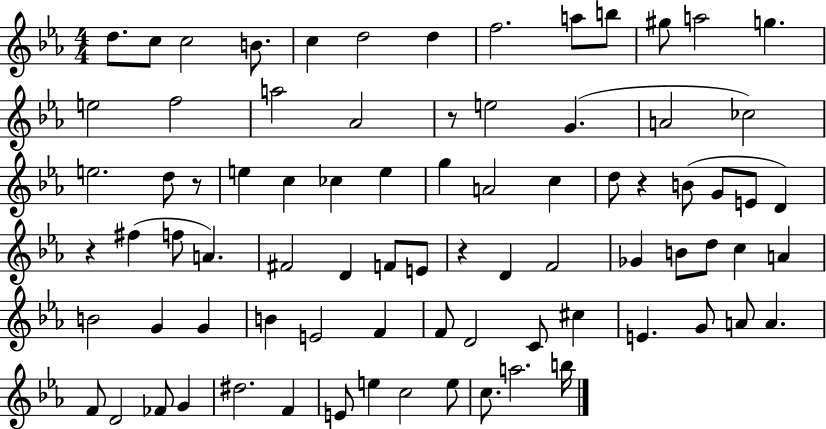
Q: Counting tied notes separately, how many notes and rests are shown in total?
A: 81